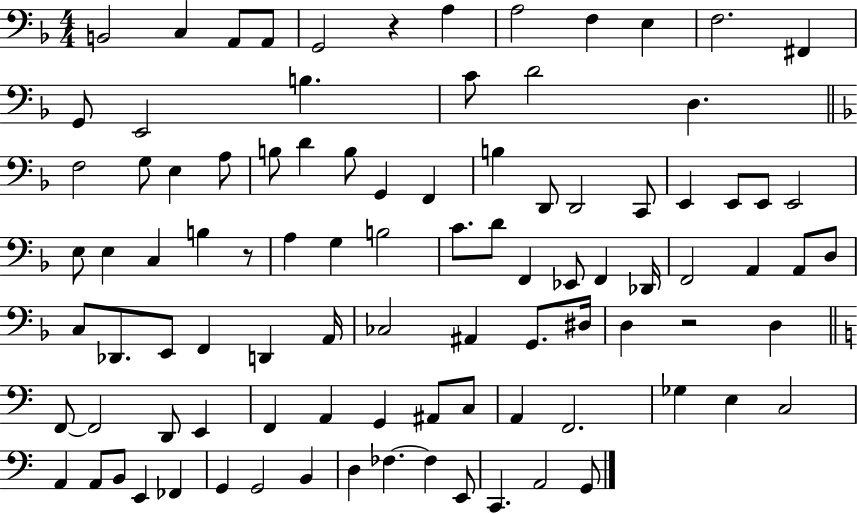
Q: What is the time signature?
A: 4/4